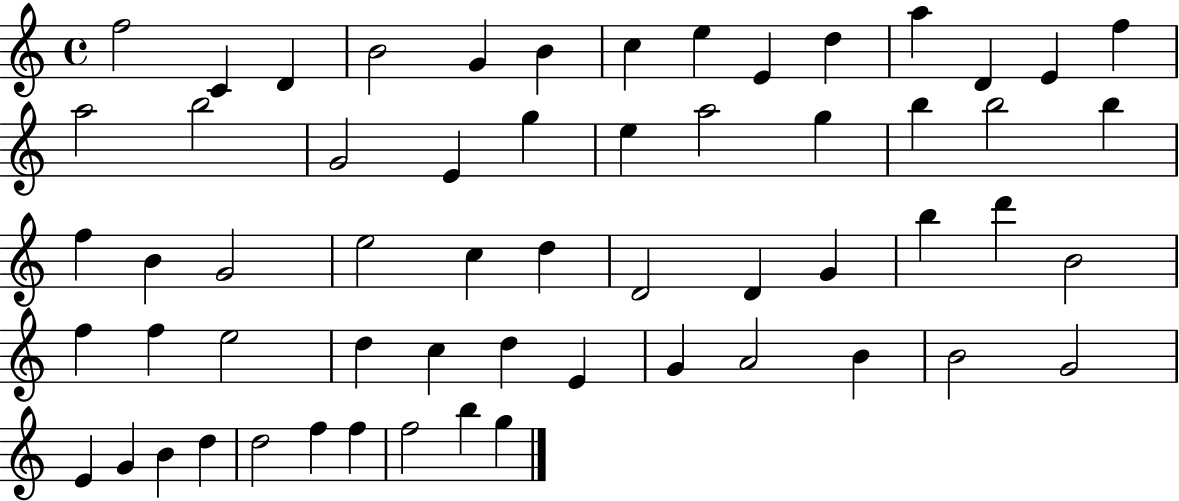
X:1
T:
M:C
L:1/8
K:C
f4 C2 D2 | B4 G2 B2 | c2 e2 E2 d2 | a2 D2 E2 f2 |
a4 b4 | G4 E2 g2 | e2 a4 g2 | b2 b4 b2 |
f2 B2 G4 | e4 c2 d2 | D4 D2 G2 | b2 d'2 B4 |
f2 f2 e4 | d2 c2 d2 E2 | G2 A4 B2 | B4 G4 |
E2 G2 B2 d2 | d4 f2 f2 | f4 b2 g2 |]